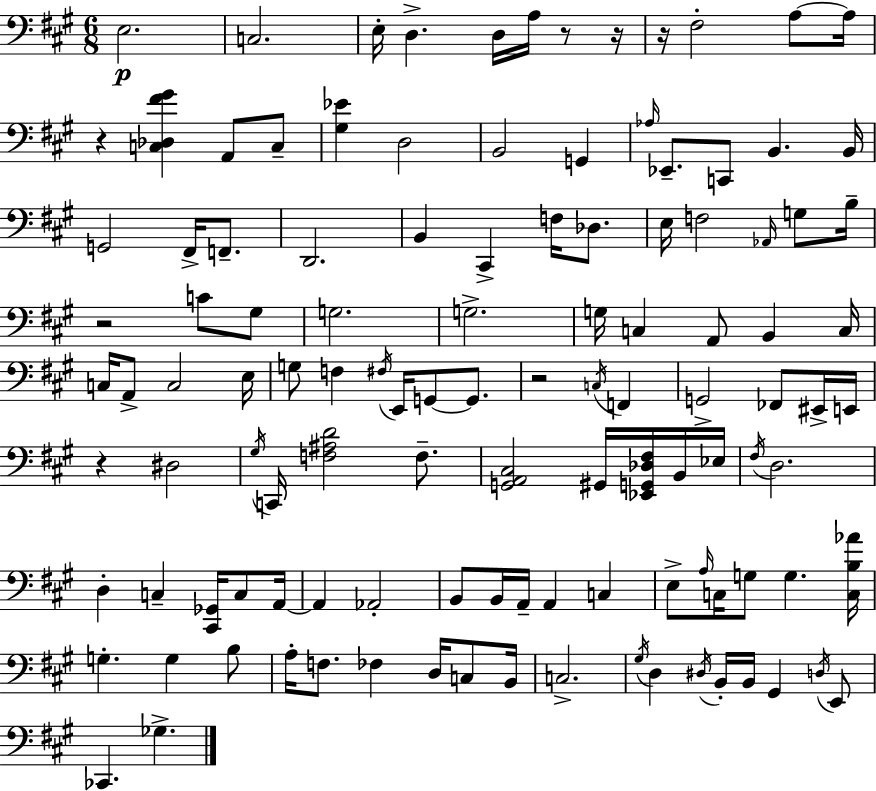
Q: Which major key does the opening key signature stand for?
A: A major